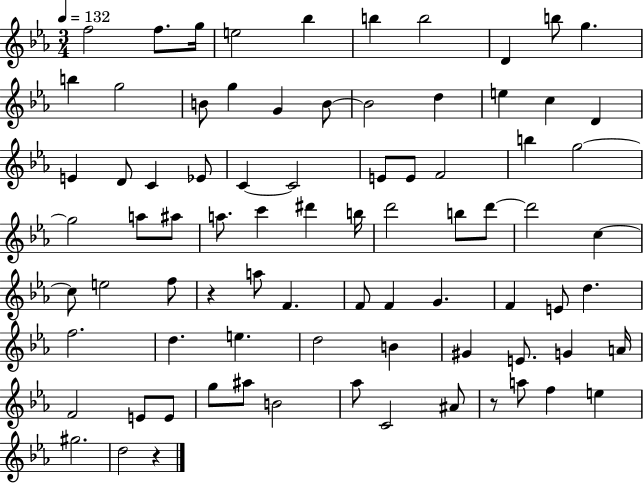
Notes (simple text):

F5/h F5/e. G5/s E5/h Bb5/q B5/q B5/h D4/q B5/e G5/q. B5/q G5/h B4/e G5/q G4/q B4/e B4/h D5/q E5/q C5/q D4/q E4/q D4/e C4/q Eb4/e C4/q C4/h E4/e E4/e F4/h B5/q G5/h G5/h A5/e A#5/e A5/e. C6/q D#6/q B5/s D6/h B5/e D6/e D6/h C5/q C5/e E5/h F5/e R/q A5/e F4/q. F4/e F4/q G4/q. F4/q E4/e D5/q. F5/h. D5/q. E5/q. D5/h B4/q G#4/q E4/e. G4/q A4/s F4/h E4/e E4/e G5/e A#5/e B4/h Ab5/e C4/h A#4/e R/e A5/e F5/q E5/q G#5/h. D5/h R/q